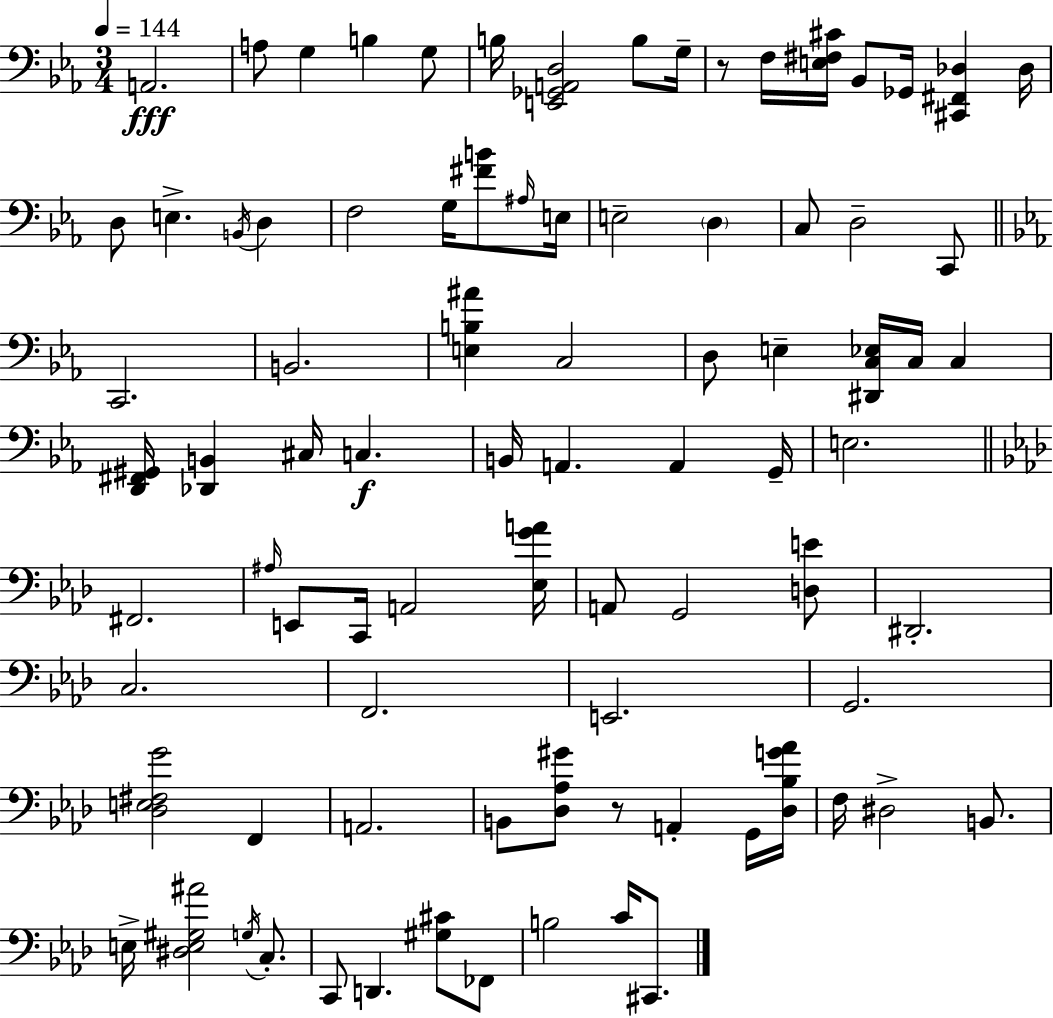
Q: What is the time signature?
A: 3/4